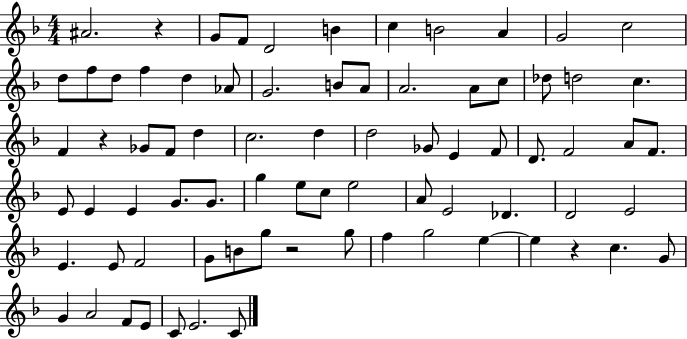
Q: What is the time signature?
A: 4/4